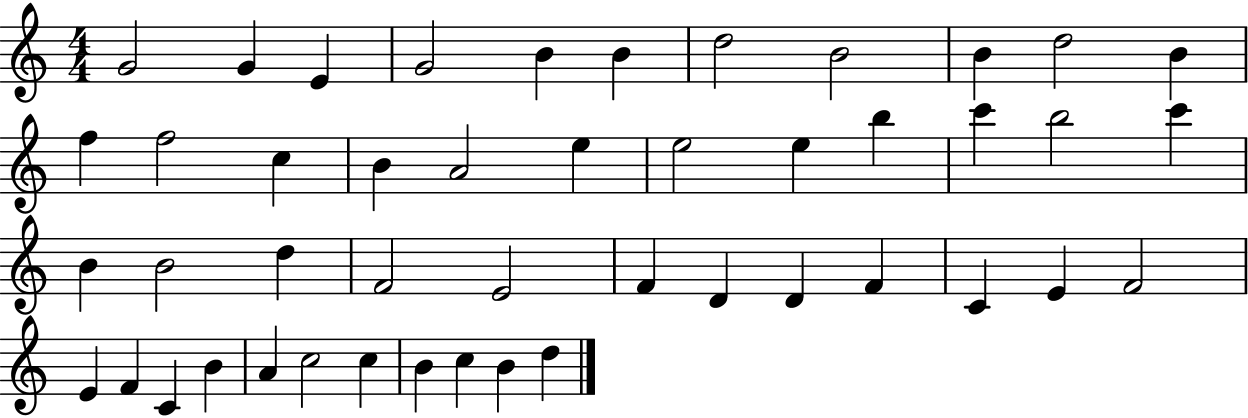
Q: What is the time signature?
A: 4/4